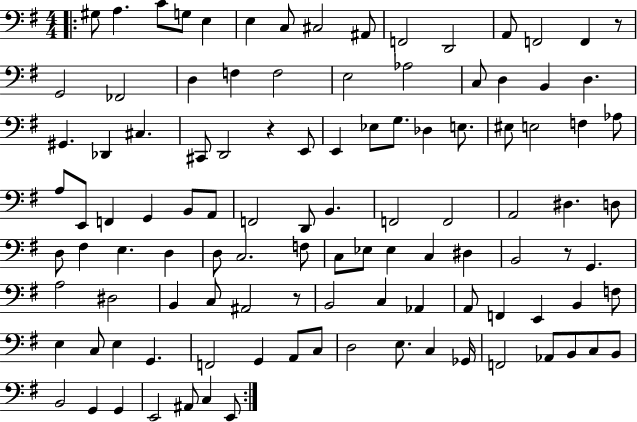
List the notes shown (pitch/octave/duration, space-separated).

G#3/e A3/q. C4/e G3/e E3/q E3/q C3/e C#3/h A#2/e F2/h D2/h A2/e F2/h F2/q R/e G2/h Fb2/h D3/q F3/q F3/h E3/h Ab3/h C3/e D3/q B2/q D3/q. G#2/q. Db2/q C#3/q. C#2/e D2/h R/q E2/e E2/q Eb3/e G3/e. Db3/q E3/e. E#3/e E3/h F3/q Ab3/e A3/e E2/e F2/q G2/q B2/e A2/e F2/h D2/e B2/q. F2/h F2/h A2/h D#3/q. D3/e D3/e F#3/q E3/q. D3/q D3/e C3/h. F3/e C3/e Eb3/e Eb3/q C3/q D#3/q B2/h R/e G2/q. A3/h D#3/h B2/q C3/e A#2/h R/e B2/h C3/q Ab2/q A2/e F2/q E2/q B2/q F3/e E3/q C3/e E3/q G2/q. F2/h G2/q A2/e C3/e D3/h E3/e. C3/q Gb2/s F2/h Ab2/e B2/e C3/e B2/e B2/h G2/q G2/q E2/h A#2/e C3/q E2/e